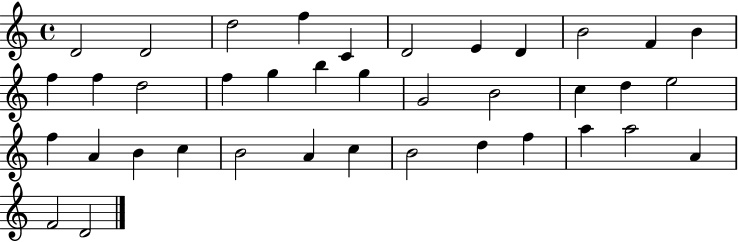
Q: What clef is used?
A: treble